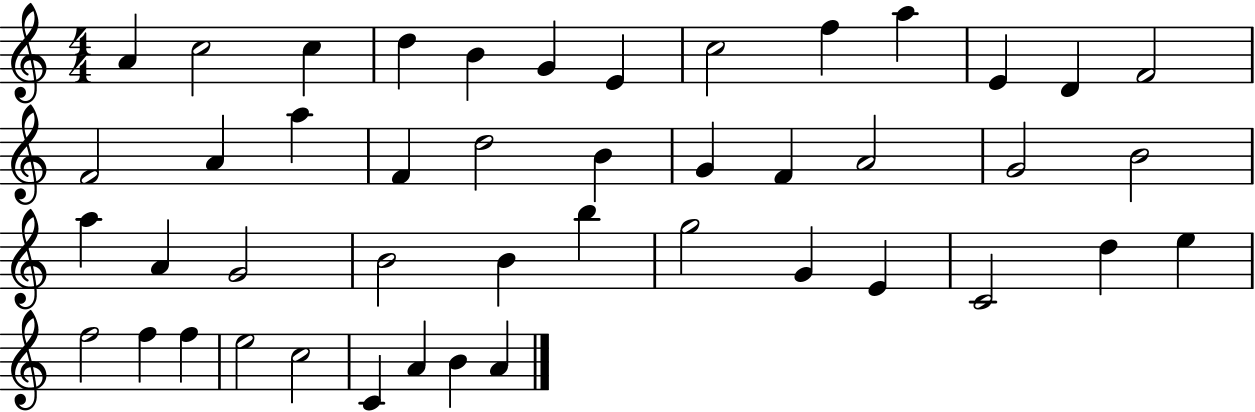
A4/q C5/h C5/q D5/q B4/q G4/q E4/q C5/h F5/q A5/q E4/q D4/q F4/h F4/h A4/q A5/q F4/q D5/h B4/q G4/q F4/q A4/h G4/h B4/h A5/q A4/q G4/h B4/h B4/q B5/q G5/h G4/q E4/q C4/h D5/q E5/q F5/h F5/q F5/q E5/h C5/h C4/q A4/q B4/q A4/q